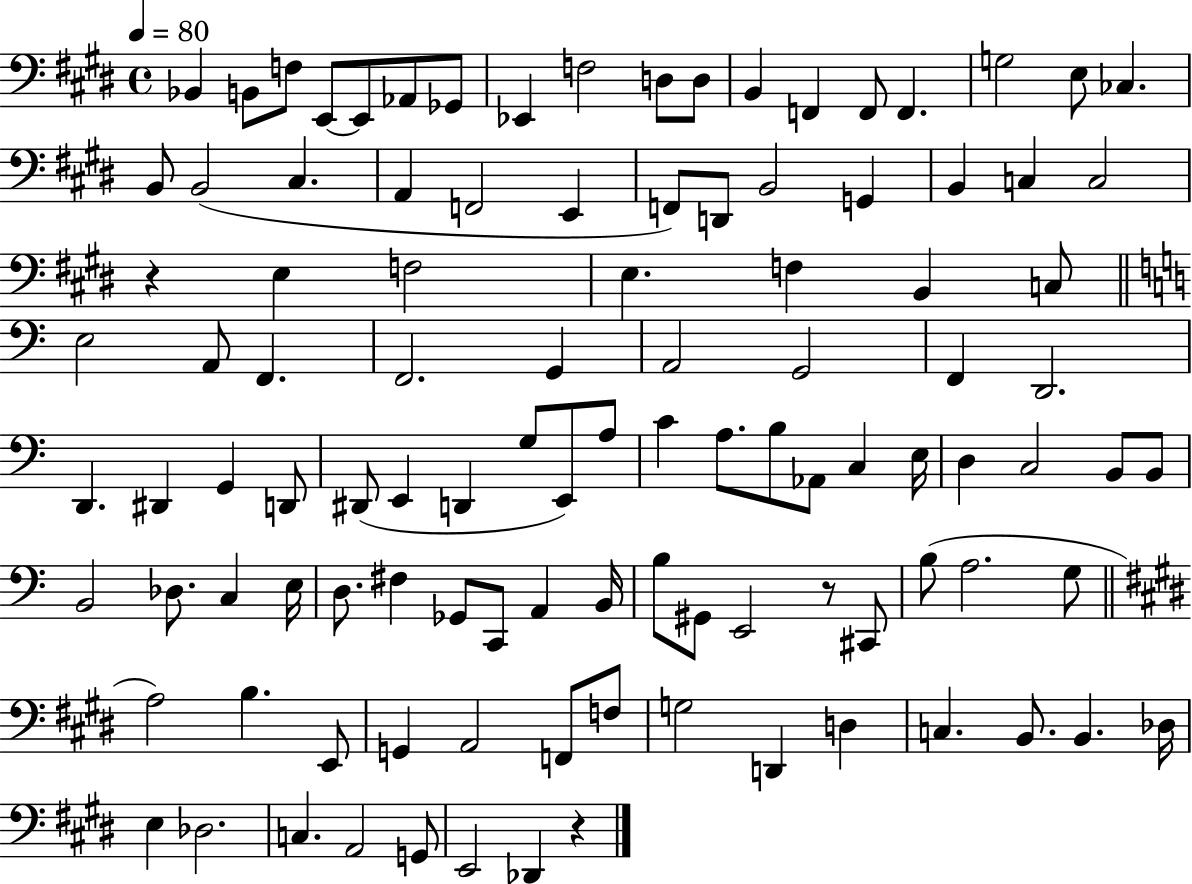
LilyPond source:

{
  \clef bass
  \time 4/4
  \defaultTimeSignature
  \key e \major
  \tempo 4 = 80
  bes,4 b,8 f8 e,8~ e,8 aes,8 ges,8 | ees,4 f2 d8 d8 | b,4 f,4 f,8 f,4. | g2 e8 ces4. | \break b,8 b,2( cis4. | a,4 f,2 e,4 | f,8) d,8 b,2 g,4 | b,4 c4 c2 | \break r4 e4 f2 | e4. f4 b,4 c8 | \bar "||" \break \key c \major e2 a,8 f,4. | f,2. g,4 | a,2 g,2 | f,4 d,2. | \break d,4. dis,4 g,4 d,8 | dis,8( e,4 d,4 g8 e,8) a8 | c'4 a8. b8 aes,8 c4 e16 | d4 c2 b,8 b,8 | \break b,2 des8. c4 e16 | d8. fis4 ges,8 c,8 a,4 b,16 | b8 gis,8 e,2 r8 cis,8 | b8( a2. g8 | \break \bar "||" \break \key e \major a2) b4. e,8 | g,4 a,2 f,8 f8 | g2 d,4 d4 | c4. b,8. b,4. des16 | \break e4 des2. | c4. a,2 g,8 | e,2 des,4 r4 | \bar "|."
}